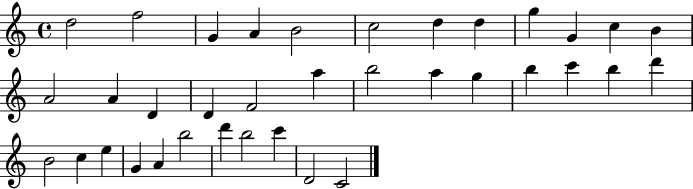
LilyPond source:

{
  \clef treble
  \time 4/4
  \defaultTimeSignature
  \key c \major
  d''2 f''2 | g'4 a'4 b'2 | c''2 d''4 d''4 | g''4 g'4 c''4 b'4 | \break a'2 a'4 d'4 | d'4 f'2 a''4 | b''2 a''4 g''4 | b''4 c'''4 b''4 d'''4 | \break b'2 c''4 e''4 | g'4 a'4 b''2 | d'''4 b''2 c'''4 | d'2 c'2 | \break \bar "|."
}